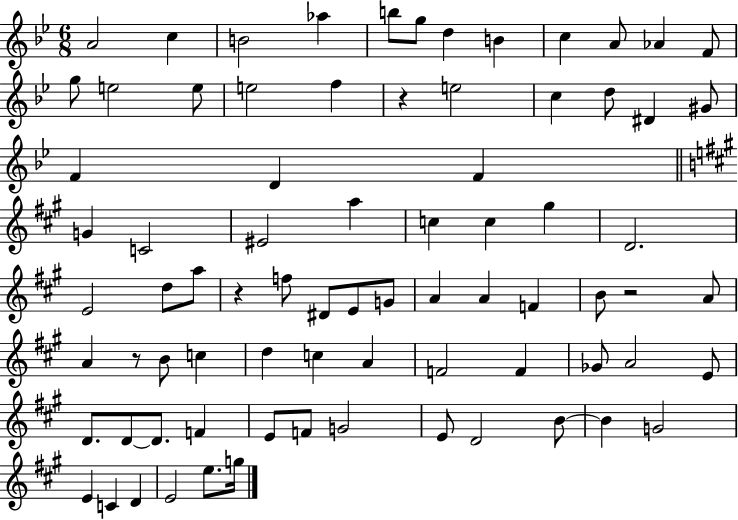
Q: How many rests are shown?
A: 4